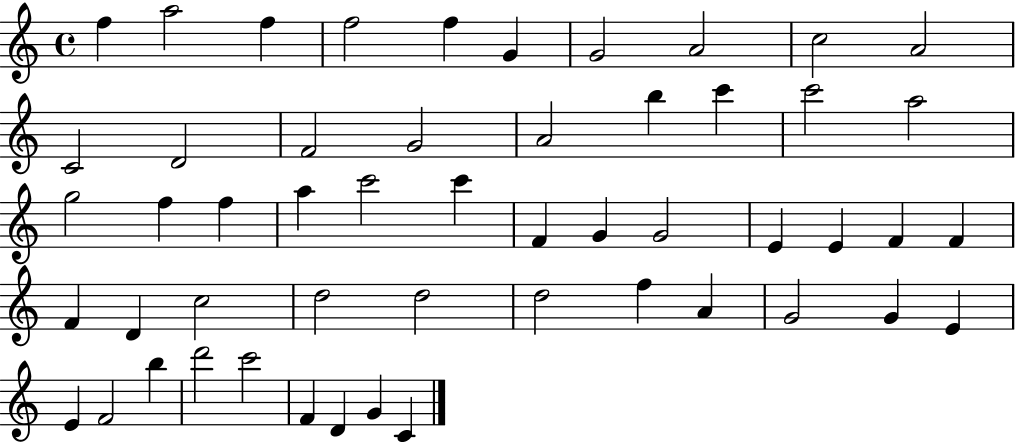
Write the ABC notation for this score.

X:1
T:
M:C
L:1/8
K:C
f2 a4 f2 | f4 f2 G2 | G4 A4 | c4 A4 |
C4 D4 | F4 G4 | A4 b2 c'2 | c'4 a4 |
g4 f2 f2 | a2 c'4 c'2 | F2 G2 G4 | E2 E2 F2 F2 |
F2 D2 c4 | d4 d4 | d4 f2 A2 | G4 G2 E2 |
E2 F4 b2 | d'4 c'4 | F2 D2 G2 C2 |]